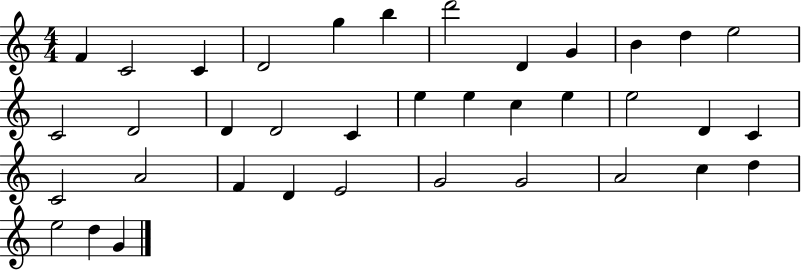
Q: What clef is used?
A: treble